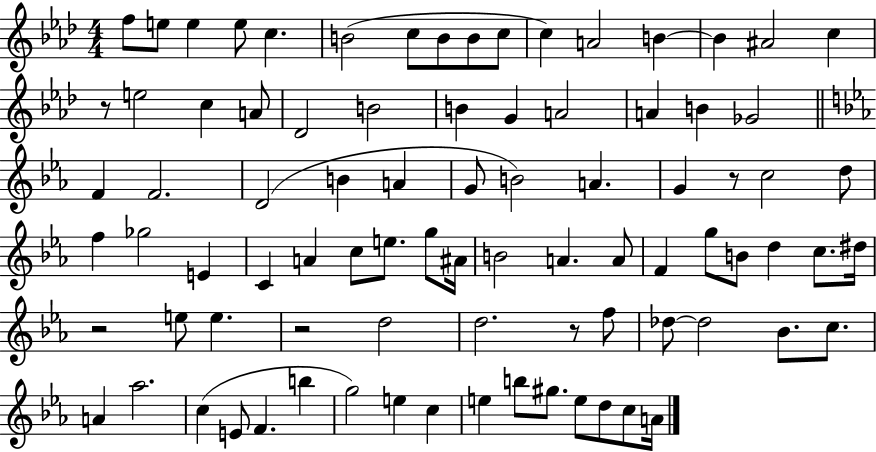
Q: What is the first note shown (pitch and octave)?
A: F5